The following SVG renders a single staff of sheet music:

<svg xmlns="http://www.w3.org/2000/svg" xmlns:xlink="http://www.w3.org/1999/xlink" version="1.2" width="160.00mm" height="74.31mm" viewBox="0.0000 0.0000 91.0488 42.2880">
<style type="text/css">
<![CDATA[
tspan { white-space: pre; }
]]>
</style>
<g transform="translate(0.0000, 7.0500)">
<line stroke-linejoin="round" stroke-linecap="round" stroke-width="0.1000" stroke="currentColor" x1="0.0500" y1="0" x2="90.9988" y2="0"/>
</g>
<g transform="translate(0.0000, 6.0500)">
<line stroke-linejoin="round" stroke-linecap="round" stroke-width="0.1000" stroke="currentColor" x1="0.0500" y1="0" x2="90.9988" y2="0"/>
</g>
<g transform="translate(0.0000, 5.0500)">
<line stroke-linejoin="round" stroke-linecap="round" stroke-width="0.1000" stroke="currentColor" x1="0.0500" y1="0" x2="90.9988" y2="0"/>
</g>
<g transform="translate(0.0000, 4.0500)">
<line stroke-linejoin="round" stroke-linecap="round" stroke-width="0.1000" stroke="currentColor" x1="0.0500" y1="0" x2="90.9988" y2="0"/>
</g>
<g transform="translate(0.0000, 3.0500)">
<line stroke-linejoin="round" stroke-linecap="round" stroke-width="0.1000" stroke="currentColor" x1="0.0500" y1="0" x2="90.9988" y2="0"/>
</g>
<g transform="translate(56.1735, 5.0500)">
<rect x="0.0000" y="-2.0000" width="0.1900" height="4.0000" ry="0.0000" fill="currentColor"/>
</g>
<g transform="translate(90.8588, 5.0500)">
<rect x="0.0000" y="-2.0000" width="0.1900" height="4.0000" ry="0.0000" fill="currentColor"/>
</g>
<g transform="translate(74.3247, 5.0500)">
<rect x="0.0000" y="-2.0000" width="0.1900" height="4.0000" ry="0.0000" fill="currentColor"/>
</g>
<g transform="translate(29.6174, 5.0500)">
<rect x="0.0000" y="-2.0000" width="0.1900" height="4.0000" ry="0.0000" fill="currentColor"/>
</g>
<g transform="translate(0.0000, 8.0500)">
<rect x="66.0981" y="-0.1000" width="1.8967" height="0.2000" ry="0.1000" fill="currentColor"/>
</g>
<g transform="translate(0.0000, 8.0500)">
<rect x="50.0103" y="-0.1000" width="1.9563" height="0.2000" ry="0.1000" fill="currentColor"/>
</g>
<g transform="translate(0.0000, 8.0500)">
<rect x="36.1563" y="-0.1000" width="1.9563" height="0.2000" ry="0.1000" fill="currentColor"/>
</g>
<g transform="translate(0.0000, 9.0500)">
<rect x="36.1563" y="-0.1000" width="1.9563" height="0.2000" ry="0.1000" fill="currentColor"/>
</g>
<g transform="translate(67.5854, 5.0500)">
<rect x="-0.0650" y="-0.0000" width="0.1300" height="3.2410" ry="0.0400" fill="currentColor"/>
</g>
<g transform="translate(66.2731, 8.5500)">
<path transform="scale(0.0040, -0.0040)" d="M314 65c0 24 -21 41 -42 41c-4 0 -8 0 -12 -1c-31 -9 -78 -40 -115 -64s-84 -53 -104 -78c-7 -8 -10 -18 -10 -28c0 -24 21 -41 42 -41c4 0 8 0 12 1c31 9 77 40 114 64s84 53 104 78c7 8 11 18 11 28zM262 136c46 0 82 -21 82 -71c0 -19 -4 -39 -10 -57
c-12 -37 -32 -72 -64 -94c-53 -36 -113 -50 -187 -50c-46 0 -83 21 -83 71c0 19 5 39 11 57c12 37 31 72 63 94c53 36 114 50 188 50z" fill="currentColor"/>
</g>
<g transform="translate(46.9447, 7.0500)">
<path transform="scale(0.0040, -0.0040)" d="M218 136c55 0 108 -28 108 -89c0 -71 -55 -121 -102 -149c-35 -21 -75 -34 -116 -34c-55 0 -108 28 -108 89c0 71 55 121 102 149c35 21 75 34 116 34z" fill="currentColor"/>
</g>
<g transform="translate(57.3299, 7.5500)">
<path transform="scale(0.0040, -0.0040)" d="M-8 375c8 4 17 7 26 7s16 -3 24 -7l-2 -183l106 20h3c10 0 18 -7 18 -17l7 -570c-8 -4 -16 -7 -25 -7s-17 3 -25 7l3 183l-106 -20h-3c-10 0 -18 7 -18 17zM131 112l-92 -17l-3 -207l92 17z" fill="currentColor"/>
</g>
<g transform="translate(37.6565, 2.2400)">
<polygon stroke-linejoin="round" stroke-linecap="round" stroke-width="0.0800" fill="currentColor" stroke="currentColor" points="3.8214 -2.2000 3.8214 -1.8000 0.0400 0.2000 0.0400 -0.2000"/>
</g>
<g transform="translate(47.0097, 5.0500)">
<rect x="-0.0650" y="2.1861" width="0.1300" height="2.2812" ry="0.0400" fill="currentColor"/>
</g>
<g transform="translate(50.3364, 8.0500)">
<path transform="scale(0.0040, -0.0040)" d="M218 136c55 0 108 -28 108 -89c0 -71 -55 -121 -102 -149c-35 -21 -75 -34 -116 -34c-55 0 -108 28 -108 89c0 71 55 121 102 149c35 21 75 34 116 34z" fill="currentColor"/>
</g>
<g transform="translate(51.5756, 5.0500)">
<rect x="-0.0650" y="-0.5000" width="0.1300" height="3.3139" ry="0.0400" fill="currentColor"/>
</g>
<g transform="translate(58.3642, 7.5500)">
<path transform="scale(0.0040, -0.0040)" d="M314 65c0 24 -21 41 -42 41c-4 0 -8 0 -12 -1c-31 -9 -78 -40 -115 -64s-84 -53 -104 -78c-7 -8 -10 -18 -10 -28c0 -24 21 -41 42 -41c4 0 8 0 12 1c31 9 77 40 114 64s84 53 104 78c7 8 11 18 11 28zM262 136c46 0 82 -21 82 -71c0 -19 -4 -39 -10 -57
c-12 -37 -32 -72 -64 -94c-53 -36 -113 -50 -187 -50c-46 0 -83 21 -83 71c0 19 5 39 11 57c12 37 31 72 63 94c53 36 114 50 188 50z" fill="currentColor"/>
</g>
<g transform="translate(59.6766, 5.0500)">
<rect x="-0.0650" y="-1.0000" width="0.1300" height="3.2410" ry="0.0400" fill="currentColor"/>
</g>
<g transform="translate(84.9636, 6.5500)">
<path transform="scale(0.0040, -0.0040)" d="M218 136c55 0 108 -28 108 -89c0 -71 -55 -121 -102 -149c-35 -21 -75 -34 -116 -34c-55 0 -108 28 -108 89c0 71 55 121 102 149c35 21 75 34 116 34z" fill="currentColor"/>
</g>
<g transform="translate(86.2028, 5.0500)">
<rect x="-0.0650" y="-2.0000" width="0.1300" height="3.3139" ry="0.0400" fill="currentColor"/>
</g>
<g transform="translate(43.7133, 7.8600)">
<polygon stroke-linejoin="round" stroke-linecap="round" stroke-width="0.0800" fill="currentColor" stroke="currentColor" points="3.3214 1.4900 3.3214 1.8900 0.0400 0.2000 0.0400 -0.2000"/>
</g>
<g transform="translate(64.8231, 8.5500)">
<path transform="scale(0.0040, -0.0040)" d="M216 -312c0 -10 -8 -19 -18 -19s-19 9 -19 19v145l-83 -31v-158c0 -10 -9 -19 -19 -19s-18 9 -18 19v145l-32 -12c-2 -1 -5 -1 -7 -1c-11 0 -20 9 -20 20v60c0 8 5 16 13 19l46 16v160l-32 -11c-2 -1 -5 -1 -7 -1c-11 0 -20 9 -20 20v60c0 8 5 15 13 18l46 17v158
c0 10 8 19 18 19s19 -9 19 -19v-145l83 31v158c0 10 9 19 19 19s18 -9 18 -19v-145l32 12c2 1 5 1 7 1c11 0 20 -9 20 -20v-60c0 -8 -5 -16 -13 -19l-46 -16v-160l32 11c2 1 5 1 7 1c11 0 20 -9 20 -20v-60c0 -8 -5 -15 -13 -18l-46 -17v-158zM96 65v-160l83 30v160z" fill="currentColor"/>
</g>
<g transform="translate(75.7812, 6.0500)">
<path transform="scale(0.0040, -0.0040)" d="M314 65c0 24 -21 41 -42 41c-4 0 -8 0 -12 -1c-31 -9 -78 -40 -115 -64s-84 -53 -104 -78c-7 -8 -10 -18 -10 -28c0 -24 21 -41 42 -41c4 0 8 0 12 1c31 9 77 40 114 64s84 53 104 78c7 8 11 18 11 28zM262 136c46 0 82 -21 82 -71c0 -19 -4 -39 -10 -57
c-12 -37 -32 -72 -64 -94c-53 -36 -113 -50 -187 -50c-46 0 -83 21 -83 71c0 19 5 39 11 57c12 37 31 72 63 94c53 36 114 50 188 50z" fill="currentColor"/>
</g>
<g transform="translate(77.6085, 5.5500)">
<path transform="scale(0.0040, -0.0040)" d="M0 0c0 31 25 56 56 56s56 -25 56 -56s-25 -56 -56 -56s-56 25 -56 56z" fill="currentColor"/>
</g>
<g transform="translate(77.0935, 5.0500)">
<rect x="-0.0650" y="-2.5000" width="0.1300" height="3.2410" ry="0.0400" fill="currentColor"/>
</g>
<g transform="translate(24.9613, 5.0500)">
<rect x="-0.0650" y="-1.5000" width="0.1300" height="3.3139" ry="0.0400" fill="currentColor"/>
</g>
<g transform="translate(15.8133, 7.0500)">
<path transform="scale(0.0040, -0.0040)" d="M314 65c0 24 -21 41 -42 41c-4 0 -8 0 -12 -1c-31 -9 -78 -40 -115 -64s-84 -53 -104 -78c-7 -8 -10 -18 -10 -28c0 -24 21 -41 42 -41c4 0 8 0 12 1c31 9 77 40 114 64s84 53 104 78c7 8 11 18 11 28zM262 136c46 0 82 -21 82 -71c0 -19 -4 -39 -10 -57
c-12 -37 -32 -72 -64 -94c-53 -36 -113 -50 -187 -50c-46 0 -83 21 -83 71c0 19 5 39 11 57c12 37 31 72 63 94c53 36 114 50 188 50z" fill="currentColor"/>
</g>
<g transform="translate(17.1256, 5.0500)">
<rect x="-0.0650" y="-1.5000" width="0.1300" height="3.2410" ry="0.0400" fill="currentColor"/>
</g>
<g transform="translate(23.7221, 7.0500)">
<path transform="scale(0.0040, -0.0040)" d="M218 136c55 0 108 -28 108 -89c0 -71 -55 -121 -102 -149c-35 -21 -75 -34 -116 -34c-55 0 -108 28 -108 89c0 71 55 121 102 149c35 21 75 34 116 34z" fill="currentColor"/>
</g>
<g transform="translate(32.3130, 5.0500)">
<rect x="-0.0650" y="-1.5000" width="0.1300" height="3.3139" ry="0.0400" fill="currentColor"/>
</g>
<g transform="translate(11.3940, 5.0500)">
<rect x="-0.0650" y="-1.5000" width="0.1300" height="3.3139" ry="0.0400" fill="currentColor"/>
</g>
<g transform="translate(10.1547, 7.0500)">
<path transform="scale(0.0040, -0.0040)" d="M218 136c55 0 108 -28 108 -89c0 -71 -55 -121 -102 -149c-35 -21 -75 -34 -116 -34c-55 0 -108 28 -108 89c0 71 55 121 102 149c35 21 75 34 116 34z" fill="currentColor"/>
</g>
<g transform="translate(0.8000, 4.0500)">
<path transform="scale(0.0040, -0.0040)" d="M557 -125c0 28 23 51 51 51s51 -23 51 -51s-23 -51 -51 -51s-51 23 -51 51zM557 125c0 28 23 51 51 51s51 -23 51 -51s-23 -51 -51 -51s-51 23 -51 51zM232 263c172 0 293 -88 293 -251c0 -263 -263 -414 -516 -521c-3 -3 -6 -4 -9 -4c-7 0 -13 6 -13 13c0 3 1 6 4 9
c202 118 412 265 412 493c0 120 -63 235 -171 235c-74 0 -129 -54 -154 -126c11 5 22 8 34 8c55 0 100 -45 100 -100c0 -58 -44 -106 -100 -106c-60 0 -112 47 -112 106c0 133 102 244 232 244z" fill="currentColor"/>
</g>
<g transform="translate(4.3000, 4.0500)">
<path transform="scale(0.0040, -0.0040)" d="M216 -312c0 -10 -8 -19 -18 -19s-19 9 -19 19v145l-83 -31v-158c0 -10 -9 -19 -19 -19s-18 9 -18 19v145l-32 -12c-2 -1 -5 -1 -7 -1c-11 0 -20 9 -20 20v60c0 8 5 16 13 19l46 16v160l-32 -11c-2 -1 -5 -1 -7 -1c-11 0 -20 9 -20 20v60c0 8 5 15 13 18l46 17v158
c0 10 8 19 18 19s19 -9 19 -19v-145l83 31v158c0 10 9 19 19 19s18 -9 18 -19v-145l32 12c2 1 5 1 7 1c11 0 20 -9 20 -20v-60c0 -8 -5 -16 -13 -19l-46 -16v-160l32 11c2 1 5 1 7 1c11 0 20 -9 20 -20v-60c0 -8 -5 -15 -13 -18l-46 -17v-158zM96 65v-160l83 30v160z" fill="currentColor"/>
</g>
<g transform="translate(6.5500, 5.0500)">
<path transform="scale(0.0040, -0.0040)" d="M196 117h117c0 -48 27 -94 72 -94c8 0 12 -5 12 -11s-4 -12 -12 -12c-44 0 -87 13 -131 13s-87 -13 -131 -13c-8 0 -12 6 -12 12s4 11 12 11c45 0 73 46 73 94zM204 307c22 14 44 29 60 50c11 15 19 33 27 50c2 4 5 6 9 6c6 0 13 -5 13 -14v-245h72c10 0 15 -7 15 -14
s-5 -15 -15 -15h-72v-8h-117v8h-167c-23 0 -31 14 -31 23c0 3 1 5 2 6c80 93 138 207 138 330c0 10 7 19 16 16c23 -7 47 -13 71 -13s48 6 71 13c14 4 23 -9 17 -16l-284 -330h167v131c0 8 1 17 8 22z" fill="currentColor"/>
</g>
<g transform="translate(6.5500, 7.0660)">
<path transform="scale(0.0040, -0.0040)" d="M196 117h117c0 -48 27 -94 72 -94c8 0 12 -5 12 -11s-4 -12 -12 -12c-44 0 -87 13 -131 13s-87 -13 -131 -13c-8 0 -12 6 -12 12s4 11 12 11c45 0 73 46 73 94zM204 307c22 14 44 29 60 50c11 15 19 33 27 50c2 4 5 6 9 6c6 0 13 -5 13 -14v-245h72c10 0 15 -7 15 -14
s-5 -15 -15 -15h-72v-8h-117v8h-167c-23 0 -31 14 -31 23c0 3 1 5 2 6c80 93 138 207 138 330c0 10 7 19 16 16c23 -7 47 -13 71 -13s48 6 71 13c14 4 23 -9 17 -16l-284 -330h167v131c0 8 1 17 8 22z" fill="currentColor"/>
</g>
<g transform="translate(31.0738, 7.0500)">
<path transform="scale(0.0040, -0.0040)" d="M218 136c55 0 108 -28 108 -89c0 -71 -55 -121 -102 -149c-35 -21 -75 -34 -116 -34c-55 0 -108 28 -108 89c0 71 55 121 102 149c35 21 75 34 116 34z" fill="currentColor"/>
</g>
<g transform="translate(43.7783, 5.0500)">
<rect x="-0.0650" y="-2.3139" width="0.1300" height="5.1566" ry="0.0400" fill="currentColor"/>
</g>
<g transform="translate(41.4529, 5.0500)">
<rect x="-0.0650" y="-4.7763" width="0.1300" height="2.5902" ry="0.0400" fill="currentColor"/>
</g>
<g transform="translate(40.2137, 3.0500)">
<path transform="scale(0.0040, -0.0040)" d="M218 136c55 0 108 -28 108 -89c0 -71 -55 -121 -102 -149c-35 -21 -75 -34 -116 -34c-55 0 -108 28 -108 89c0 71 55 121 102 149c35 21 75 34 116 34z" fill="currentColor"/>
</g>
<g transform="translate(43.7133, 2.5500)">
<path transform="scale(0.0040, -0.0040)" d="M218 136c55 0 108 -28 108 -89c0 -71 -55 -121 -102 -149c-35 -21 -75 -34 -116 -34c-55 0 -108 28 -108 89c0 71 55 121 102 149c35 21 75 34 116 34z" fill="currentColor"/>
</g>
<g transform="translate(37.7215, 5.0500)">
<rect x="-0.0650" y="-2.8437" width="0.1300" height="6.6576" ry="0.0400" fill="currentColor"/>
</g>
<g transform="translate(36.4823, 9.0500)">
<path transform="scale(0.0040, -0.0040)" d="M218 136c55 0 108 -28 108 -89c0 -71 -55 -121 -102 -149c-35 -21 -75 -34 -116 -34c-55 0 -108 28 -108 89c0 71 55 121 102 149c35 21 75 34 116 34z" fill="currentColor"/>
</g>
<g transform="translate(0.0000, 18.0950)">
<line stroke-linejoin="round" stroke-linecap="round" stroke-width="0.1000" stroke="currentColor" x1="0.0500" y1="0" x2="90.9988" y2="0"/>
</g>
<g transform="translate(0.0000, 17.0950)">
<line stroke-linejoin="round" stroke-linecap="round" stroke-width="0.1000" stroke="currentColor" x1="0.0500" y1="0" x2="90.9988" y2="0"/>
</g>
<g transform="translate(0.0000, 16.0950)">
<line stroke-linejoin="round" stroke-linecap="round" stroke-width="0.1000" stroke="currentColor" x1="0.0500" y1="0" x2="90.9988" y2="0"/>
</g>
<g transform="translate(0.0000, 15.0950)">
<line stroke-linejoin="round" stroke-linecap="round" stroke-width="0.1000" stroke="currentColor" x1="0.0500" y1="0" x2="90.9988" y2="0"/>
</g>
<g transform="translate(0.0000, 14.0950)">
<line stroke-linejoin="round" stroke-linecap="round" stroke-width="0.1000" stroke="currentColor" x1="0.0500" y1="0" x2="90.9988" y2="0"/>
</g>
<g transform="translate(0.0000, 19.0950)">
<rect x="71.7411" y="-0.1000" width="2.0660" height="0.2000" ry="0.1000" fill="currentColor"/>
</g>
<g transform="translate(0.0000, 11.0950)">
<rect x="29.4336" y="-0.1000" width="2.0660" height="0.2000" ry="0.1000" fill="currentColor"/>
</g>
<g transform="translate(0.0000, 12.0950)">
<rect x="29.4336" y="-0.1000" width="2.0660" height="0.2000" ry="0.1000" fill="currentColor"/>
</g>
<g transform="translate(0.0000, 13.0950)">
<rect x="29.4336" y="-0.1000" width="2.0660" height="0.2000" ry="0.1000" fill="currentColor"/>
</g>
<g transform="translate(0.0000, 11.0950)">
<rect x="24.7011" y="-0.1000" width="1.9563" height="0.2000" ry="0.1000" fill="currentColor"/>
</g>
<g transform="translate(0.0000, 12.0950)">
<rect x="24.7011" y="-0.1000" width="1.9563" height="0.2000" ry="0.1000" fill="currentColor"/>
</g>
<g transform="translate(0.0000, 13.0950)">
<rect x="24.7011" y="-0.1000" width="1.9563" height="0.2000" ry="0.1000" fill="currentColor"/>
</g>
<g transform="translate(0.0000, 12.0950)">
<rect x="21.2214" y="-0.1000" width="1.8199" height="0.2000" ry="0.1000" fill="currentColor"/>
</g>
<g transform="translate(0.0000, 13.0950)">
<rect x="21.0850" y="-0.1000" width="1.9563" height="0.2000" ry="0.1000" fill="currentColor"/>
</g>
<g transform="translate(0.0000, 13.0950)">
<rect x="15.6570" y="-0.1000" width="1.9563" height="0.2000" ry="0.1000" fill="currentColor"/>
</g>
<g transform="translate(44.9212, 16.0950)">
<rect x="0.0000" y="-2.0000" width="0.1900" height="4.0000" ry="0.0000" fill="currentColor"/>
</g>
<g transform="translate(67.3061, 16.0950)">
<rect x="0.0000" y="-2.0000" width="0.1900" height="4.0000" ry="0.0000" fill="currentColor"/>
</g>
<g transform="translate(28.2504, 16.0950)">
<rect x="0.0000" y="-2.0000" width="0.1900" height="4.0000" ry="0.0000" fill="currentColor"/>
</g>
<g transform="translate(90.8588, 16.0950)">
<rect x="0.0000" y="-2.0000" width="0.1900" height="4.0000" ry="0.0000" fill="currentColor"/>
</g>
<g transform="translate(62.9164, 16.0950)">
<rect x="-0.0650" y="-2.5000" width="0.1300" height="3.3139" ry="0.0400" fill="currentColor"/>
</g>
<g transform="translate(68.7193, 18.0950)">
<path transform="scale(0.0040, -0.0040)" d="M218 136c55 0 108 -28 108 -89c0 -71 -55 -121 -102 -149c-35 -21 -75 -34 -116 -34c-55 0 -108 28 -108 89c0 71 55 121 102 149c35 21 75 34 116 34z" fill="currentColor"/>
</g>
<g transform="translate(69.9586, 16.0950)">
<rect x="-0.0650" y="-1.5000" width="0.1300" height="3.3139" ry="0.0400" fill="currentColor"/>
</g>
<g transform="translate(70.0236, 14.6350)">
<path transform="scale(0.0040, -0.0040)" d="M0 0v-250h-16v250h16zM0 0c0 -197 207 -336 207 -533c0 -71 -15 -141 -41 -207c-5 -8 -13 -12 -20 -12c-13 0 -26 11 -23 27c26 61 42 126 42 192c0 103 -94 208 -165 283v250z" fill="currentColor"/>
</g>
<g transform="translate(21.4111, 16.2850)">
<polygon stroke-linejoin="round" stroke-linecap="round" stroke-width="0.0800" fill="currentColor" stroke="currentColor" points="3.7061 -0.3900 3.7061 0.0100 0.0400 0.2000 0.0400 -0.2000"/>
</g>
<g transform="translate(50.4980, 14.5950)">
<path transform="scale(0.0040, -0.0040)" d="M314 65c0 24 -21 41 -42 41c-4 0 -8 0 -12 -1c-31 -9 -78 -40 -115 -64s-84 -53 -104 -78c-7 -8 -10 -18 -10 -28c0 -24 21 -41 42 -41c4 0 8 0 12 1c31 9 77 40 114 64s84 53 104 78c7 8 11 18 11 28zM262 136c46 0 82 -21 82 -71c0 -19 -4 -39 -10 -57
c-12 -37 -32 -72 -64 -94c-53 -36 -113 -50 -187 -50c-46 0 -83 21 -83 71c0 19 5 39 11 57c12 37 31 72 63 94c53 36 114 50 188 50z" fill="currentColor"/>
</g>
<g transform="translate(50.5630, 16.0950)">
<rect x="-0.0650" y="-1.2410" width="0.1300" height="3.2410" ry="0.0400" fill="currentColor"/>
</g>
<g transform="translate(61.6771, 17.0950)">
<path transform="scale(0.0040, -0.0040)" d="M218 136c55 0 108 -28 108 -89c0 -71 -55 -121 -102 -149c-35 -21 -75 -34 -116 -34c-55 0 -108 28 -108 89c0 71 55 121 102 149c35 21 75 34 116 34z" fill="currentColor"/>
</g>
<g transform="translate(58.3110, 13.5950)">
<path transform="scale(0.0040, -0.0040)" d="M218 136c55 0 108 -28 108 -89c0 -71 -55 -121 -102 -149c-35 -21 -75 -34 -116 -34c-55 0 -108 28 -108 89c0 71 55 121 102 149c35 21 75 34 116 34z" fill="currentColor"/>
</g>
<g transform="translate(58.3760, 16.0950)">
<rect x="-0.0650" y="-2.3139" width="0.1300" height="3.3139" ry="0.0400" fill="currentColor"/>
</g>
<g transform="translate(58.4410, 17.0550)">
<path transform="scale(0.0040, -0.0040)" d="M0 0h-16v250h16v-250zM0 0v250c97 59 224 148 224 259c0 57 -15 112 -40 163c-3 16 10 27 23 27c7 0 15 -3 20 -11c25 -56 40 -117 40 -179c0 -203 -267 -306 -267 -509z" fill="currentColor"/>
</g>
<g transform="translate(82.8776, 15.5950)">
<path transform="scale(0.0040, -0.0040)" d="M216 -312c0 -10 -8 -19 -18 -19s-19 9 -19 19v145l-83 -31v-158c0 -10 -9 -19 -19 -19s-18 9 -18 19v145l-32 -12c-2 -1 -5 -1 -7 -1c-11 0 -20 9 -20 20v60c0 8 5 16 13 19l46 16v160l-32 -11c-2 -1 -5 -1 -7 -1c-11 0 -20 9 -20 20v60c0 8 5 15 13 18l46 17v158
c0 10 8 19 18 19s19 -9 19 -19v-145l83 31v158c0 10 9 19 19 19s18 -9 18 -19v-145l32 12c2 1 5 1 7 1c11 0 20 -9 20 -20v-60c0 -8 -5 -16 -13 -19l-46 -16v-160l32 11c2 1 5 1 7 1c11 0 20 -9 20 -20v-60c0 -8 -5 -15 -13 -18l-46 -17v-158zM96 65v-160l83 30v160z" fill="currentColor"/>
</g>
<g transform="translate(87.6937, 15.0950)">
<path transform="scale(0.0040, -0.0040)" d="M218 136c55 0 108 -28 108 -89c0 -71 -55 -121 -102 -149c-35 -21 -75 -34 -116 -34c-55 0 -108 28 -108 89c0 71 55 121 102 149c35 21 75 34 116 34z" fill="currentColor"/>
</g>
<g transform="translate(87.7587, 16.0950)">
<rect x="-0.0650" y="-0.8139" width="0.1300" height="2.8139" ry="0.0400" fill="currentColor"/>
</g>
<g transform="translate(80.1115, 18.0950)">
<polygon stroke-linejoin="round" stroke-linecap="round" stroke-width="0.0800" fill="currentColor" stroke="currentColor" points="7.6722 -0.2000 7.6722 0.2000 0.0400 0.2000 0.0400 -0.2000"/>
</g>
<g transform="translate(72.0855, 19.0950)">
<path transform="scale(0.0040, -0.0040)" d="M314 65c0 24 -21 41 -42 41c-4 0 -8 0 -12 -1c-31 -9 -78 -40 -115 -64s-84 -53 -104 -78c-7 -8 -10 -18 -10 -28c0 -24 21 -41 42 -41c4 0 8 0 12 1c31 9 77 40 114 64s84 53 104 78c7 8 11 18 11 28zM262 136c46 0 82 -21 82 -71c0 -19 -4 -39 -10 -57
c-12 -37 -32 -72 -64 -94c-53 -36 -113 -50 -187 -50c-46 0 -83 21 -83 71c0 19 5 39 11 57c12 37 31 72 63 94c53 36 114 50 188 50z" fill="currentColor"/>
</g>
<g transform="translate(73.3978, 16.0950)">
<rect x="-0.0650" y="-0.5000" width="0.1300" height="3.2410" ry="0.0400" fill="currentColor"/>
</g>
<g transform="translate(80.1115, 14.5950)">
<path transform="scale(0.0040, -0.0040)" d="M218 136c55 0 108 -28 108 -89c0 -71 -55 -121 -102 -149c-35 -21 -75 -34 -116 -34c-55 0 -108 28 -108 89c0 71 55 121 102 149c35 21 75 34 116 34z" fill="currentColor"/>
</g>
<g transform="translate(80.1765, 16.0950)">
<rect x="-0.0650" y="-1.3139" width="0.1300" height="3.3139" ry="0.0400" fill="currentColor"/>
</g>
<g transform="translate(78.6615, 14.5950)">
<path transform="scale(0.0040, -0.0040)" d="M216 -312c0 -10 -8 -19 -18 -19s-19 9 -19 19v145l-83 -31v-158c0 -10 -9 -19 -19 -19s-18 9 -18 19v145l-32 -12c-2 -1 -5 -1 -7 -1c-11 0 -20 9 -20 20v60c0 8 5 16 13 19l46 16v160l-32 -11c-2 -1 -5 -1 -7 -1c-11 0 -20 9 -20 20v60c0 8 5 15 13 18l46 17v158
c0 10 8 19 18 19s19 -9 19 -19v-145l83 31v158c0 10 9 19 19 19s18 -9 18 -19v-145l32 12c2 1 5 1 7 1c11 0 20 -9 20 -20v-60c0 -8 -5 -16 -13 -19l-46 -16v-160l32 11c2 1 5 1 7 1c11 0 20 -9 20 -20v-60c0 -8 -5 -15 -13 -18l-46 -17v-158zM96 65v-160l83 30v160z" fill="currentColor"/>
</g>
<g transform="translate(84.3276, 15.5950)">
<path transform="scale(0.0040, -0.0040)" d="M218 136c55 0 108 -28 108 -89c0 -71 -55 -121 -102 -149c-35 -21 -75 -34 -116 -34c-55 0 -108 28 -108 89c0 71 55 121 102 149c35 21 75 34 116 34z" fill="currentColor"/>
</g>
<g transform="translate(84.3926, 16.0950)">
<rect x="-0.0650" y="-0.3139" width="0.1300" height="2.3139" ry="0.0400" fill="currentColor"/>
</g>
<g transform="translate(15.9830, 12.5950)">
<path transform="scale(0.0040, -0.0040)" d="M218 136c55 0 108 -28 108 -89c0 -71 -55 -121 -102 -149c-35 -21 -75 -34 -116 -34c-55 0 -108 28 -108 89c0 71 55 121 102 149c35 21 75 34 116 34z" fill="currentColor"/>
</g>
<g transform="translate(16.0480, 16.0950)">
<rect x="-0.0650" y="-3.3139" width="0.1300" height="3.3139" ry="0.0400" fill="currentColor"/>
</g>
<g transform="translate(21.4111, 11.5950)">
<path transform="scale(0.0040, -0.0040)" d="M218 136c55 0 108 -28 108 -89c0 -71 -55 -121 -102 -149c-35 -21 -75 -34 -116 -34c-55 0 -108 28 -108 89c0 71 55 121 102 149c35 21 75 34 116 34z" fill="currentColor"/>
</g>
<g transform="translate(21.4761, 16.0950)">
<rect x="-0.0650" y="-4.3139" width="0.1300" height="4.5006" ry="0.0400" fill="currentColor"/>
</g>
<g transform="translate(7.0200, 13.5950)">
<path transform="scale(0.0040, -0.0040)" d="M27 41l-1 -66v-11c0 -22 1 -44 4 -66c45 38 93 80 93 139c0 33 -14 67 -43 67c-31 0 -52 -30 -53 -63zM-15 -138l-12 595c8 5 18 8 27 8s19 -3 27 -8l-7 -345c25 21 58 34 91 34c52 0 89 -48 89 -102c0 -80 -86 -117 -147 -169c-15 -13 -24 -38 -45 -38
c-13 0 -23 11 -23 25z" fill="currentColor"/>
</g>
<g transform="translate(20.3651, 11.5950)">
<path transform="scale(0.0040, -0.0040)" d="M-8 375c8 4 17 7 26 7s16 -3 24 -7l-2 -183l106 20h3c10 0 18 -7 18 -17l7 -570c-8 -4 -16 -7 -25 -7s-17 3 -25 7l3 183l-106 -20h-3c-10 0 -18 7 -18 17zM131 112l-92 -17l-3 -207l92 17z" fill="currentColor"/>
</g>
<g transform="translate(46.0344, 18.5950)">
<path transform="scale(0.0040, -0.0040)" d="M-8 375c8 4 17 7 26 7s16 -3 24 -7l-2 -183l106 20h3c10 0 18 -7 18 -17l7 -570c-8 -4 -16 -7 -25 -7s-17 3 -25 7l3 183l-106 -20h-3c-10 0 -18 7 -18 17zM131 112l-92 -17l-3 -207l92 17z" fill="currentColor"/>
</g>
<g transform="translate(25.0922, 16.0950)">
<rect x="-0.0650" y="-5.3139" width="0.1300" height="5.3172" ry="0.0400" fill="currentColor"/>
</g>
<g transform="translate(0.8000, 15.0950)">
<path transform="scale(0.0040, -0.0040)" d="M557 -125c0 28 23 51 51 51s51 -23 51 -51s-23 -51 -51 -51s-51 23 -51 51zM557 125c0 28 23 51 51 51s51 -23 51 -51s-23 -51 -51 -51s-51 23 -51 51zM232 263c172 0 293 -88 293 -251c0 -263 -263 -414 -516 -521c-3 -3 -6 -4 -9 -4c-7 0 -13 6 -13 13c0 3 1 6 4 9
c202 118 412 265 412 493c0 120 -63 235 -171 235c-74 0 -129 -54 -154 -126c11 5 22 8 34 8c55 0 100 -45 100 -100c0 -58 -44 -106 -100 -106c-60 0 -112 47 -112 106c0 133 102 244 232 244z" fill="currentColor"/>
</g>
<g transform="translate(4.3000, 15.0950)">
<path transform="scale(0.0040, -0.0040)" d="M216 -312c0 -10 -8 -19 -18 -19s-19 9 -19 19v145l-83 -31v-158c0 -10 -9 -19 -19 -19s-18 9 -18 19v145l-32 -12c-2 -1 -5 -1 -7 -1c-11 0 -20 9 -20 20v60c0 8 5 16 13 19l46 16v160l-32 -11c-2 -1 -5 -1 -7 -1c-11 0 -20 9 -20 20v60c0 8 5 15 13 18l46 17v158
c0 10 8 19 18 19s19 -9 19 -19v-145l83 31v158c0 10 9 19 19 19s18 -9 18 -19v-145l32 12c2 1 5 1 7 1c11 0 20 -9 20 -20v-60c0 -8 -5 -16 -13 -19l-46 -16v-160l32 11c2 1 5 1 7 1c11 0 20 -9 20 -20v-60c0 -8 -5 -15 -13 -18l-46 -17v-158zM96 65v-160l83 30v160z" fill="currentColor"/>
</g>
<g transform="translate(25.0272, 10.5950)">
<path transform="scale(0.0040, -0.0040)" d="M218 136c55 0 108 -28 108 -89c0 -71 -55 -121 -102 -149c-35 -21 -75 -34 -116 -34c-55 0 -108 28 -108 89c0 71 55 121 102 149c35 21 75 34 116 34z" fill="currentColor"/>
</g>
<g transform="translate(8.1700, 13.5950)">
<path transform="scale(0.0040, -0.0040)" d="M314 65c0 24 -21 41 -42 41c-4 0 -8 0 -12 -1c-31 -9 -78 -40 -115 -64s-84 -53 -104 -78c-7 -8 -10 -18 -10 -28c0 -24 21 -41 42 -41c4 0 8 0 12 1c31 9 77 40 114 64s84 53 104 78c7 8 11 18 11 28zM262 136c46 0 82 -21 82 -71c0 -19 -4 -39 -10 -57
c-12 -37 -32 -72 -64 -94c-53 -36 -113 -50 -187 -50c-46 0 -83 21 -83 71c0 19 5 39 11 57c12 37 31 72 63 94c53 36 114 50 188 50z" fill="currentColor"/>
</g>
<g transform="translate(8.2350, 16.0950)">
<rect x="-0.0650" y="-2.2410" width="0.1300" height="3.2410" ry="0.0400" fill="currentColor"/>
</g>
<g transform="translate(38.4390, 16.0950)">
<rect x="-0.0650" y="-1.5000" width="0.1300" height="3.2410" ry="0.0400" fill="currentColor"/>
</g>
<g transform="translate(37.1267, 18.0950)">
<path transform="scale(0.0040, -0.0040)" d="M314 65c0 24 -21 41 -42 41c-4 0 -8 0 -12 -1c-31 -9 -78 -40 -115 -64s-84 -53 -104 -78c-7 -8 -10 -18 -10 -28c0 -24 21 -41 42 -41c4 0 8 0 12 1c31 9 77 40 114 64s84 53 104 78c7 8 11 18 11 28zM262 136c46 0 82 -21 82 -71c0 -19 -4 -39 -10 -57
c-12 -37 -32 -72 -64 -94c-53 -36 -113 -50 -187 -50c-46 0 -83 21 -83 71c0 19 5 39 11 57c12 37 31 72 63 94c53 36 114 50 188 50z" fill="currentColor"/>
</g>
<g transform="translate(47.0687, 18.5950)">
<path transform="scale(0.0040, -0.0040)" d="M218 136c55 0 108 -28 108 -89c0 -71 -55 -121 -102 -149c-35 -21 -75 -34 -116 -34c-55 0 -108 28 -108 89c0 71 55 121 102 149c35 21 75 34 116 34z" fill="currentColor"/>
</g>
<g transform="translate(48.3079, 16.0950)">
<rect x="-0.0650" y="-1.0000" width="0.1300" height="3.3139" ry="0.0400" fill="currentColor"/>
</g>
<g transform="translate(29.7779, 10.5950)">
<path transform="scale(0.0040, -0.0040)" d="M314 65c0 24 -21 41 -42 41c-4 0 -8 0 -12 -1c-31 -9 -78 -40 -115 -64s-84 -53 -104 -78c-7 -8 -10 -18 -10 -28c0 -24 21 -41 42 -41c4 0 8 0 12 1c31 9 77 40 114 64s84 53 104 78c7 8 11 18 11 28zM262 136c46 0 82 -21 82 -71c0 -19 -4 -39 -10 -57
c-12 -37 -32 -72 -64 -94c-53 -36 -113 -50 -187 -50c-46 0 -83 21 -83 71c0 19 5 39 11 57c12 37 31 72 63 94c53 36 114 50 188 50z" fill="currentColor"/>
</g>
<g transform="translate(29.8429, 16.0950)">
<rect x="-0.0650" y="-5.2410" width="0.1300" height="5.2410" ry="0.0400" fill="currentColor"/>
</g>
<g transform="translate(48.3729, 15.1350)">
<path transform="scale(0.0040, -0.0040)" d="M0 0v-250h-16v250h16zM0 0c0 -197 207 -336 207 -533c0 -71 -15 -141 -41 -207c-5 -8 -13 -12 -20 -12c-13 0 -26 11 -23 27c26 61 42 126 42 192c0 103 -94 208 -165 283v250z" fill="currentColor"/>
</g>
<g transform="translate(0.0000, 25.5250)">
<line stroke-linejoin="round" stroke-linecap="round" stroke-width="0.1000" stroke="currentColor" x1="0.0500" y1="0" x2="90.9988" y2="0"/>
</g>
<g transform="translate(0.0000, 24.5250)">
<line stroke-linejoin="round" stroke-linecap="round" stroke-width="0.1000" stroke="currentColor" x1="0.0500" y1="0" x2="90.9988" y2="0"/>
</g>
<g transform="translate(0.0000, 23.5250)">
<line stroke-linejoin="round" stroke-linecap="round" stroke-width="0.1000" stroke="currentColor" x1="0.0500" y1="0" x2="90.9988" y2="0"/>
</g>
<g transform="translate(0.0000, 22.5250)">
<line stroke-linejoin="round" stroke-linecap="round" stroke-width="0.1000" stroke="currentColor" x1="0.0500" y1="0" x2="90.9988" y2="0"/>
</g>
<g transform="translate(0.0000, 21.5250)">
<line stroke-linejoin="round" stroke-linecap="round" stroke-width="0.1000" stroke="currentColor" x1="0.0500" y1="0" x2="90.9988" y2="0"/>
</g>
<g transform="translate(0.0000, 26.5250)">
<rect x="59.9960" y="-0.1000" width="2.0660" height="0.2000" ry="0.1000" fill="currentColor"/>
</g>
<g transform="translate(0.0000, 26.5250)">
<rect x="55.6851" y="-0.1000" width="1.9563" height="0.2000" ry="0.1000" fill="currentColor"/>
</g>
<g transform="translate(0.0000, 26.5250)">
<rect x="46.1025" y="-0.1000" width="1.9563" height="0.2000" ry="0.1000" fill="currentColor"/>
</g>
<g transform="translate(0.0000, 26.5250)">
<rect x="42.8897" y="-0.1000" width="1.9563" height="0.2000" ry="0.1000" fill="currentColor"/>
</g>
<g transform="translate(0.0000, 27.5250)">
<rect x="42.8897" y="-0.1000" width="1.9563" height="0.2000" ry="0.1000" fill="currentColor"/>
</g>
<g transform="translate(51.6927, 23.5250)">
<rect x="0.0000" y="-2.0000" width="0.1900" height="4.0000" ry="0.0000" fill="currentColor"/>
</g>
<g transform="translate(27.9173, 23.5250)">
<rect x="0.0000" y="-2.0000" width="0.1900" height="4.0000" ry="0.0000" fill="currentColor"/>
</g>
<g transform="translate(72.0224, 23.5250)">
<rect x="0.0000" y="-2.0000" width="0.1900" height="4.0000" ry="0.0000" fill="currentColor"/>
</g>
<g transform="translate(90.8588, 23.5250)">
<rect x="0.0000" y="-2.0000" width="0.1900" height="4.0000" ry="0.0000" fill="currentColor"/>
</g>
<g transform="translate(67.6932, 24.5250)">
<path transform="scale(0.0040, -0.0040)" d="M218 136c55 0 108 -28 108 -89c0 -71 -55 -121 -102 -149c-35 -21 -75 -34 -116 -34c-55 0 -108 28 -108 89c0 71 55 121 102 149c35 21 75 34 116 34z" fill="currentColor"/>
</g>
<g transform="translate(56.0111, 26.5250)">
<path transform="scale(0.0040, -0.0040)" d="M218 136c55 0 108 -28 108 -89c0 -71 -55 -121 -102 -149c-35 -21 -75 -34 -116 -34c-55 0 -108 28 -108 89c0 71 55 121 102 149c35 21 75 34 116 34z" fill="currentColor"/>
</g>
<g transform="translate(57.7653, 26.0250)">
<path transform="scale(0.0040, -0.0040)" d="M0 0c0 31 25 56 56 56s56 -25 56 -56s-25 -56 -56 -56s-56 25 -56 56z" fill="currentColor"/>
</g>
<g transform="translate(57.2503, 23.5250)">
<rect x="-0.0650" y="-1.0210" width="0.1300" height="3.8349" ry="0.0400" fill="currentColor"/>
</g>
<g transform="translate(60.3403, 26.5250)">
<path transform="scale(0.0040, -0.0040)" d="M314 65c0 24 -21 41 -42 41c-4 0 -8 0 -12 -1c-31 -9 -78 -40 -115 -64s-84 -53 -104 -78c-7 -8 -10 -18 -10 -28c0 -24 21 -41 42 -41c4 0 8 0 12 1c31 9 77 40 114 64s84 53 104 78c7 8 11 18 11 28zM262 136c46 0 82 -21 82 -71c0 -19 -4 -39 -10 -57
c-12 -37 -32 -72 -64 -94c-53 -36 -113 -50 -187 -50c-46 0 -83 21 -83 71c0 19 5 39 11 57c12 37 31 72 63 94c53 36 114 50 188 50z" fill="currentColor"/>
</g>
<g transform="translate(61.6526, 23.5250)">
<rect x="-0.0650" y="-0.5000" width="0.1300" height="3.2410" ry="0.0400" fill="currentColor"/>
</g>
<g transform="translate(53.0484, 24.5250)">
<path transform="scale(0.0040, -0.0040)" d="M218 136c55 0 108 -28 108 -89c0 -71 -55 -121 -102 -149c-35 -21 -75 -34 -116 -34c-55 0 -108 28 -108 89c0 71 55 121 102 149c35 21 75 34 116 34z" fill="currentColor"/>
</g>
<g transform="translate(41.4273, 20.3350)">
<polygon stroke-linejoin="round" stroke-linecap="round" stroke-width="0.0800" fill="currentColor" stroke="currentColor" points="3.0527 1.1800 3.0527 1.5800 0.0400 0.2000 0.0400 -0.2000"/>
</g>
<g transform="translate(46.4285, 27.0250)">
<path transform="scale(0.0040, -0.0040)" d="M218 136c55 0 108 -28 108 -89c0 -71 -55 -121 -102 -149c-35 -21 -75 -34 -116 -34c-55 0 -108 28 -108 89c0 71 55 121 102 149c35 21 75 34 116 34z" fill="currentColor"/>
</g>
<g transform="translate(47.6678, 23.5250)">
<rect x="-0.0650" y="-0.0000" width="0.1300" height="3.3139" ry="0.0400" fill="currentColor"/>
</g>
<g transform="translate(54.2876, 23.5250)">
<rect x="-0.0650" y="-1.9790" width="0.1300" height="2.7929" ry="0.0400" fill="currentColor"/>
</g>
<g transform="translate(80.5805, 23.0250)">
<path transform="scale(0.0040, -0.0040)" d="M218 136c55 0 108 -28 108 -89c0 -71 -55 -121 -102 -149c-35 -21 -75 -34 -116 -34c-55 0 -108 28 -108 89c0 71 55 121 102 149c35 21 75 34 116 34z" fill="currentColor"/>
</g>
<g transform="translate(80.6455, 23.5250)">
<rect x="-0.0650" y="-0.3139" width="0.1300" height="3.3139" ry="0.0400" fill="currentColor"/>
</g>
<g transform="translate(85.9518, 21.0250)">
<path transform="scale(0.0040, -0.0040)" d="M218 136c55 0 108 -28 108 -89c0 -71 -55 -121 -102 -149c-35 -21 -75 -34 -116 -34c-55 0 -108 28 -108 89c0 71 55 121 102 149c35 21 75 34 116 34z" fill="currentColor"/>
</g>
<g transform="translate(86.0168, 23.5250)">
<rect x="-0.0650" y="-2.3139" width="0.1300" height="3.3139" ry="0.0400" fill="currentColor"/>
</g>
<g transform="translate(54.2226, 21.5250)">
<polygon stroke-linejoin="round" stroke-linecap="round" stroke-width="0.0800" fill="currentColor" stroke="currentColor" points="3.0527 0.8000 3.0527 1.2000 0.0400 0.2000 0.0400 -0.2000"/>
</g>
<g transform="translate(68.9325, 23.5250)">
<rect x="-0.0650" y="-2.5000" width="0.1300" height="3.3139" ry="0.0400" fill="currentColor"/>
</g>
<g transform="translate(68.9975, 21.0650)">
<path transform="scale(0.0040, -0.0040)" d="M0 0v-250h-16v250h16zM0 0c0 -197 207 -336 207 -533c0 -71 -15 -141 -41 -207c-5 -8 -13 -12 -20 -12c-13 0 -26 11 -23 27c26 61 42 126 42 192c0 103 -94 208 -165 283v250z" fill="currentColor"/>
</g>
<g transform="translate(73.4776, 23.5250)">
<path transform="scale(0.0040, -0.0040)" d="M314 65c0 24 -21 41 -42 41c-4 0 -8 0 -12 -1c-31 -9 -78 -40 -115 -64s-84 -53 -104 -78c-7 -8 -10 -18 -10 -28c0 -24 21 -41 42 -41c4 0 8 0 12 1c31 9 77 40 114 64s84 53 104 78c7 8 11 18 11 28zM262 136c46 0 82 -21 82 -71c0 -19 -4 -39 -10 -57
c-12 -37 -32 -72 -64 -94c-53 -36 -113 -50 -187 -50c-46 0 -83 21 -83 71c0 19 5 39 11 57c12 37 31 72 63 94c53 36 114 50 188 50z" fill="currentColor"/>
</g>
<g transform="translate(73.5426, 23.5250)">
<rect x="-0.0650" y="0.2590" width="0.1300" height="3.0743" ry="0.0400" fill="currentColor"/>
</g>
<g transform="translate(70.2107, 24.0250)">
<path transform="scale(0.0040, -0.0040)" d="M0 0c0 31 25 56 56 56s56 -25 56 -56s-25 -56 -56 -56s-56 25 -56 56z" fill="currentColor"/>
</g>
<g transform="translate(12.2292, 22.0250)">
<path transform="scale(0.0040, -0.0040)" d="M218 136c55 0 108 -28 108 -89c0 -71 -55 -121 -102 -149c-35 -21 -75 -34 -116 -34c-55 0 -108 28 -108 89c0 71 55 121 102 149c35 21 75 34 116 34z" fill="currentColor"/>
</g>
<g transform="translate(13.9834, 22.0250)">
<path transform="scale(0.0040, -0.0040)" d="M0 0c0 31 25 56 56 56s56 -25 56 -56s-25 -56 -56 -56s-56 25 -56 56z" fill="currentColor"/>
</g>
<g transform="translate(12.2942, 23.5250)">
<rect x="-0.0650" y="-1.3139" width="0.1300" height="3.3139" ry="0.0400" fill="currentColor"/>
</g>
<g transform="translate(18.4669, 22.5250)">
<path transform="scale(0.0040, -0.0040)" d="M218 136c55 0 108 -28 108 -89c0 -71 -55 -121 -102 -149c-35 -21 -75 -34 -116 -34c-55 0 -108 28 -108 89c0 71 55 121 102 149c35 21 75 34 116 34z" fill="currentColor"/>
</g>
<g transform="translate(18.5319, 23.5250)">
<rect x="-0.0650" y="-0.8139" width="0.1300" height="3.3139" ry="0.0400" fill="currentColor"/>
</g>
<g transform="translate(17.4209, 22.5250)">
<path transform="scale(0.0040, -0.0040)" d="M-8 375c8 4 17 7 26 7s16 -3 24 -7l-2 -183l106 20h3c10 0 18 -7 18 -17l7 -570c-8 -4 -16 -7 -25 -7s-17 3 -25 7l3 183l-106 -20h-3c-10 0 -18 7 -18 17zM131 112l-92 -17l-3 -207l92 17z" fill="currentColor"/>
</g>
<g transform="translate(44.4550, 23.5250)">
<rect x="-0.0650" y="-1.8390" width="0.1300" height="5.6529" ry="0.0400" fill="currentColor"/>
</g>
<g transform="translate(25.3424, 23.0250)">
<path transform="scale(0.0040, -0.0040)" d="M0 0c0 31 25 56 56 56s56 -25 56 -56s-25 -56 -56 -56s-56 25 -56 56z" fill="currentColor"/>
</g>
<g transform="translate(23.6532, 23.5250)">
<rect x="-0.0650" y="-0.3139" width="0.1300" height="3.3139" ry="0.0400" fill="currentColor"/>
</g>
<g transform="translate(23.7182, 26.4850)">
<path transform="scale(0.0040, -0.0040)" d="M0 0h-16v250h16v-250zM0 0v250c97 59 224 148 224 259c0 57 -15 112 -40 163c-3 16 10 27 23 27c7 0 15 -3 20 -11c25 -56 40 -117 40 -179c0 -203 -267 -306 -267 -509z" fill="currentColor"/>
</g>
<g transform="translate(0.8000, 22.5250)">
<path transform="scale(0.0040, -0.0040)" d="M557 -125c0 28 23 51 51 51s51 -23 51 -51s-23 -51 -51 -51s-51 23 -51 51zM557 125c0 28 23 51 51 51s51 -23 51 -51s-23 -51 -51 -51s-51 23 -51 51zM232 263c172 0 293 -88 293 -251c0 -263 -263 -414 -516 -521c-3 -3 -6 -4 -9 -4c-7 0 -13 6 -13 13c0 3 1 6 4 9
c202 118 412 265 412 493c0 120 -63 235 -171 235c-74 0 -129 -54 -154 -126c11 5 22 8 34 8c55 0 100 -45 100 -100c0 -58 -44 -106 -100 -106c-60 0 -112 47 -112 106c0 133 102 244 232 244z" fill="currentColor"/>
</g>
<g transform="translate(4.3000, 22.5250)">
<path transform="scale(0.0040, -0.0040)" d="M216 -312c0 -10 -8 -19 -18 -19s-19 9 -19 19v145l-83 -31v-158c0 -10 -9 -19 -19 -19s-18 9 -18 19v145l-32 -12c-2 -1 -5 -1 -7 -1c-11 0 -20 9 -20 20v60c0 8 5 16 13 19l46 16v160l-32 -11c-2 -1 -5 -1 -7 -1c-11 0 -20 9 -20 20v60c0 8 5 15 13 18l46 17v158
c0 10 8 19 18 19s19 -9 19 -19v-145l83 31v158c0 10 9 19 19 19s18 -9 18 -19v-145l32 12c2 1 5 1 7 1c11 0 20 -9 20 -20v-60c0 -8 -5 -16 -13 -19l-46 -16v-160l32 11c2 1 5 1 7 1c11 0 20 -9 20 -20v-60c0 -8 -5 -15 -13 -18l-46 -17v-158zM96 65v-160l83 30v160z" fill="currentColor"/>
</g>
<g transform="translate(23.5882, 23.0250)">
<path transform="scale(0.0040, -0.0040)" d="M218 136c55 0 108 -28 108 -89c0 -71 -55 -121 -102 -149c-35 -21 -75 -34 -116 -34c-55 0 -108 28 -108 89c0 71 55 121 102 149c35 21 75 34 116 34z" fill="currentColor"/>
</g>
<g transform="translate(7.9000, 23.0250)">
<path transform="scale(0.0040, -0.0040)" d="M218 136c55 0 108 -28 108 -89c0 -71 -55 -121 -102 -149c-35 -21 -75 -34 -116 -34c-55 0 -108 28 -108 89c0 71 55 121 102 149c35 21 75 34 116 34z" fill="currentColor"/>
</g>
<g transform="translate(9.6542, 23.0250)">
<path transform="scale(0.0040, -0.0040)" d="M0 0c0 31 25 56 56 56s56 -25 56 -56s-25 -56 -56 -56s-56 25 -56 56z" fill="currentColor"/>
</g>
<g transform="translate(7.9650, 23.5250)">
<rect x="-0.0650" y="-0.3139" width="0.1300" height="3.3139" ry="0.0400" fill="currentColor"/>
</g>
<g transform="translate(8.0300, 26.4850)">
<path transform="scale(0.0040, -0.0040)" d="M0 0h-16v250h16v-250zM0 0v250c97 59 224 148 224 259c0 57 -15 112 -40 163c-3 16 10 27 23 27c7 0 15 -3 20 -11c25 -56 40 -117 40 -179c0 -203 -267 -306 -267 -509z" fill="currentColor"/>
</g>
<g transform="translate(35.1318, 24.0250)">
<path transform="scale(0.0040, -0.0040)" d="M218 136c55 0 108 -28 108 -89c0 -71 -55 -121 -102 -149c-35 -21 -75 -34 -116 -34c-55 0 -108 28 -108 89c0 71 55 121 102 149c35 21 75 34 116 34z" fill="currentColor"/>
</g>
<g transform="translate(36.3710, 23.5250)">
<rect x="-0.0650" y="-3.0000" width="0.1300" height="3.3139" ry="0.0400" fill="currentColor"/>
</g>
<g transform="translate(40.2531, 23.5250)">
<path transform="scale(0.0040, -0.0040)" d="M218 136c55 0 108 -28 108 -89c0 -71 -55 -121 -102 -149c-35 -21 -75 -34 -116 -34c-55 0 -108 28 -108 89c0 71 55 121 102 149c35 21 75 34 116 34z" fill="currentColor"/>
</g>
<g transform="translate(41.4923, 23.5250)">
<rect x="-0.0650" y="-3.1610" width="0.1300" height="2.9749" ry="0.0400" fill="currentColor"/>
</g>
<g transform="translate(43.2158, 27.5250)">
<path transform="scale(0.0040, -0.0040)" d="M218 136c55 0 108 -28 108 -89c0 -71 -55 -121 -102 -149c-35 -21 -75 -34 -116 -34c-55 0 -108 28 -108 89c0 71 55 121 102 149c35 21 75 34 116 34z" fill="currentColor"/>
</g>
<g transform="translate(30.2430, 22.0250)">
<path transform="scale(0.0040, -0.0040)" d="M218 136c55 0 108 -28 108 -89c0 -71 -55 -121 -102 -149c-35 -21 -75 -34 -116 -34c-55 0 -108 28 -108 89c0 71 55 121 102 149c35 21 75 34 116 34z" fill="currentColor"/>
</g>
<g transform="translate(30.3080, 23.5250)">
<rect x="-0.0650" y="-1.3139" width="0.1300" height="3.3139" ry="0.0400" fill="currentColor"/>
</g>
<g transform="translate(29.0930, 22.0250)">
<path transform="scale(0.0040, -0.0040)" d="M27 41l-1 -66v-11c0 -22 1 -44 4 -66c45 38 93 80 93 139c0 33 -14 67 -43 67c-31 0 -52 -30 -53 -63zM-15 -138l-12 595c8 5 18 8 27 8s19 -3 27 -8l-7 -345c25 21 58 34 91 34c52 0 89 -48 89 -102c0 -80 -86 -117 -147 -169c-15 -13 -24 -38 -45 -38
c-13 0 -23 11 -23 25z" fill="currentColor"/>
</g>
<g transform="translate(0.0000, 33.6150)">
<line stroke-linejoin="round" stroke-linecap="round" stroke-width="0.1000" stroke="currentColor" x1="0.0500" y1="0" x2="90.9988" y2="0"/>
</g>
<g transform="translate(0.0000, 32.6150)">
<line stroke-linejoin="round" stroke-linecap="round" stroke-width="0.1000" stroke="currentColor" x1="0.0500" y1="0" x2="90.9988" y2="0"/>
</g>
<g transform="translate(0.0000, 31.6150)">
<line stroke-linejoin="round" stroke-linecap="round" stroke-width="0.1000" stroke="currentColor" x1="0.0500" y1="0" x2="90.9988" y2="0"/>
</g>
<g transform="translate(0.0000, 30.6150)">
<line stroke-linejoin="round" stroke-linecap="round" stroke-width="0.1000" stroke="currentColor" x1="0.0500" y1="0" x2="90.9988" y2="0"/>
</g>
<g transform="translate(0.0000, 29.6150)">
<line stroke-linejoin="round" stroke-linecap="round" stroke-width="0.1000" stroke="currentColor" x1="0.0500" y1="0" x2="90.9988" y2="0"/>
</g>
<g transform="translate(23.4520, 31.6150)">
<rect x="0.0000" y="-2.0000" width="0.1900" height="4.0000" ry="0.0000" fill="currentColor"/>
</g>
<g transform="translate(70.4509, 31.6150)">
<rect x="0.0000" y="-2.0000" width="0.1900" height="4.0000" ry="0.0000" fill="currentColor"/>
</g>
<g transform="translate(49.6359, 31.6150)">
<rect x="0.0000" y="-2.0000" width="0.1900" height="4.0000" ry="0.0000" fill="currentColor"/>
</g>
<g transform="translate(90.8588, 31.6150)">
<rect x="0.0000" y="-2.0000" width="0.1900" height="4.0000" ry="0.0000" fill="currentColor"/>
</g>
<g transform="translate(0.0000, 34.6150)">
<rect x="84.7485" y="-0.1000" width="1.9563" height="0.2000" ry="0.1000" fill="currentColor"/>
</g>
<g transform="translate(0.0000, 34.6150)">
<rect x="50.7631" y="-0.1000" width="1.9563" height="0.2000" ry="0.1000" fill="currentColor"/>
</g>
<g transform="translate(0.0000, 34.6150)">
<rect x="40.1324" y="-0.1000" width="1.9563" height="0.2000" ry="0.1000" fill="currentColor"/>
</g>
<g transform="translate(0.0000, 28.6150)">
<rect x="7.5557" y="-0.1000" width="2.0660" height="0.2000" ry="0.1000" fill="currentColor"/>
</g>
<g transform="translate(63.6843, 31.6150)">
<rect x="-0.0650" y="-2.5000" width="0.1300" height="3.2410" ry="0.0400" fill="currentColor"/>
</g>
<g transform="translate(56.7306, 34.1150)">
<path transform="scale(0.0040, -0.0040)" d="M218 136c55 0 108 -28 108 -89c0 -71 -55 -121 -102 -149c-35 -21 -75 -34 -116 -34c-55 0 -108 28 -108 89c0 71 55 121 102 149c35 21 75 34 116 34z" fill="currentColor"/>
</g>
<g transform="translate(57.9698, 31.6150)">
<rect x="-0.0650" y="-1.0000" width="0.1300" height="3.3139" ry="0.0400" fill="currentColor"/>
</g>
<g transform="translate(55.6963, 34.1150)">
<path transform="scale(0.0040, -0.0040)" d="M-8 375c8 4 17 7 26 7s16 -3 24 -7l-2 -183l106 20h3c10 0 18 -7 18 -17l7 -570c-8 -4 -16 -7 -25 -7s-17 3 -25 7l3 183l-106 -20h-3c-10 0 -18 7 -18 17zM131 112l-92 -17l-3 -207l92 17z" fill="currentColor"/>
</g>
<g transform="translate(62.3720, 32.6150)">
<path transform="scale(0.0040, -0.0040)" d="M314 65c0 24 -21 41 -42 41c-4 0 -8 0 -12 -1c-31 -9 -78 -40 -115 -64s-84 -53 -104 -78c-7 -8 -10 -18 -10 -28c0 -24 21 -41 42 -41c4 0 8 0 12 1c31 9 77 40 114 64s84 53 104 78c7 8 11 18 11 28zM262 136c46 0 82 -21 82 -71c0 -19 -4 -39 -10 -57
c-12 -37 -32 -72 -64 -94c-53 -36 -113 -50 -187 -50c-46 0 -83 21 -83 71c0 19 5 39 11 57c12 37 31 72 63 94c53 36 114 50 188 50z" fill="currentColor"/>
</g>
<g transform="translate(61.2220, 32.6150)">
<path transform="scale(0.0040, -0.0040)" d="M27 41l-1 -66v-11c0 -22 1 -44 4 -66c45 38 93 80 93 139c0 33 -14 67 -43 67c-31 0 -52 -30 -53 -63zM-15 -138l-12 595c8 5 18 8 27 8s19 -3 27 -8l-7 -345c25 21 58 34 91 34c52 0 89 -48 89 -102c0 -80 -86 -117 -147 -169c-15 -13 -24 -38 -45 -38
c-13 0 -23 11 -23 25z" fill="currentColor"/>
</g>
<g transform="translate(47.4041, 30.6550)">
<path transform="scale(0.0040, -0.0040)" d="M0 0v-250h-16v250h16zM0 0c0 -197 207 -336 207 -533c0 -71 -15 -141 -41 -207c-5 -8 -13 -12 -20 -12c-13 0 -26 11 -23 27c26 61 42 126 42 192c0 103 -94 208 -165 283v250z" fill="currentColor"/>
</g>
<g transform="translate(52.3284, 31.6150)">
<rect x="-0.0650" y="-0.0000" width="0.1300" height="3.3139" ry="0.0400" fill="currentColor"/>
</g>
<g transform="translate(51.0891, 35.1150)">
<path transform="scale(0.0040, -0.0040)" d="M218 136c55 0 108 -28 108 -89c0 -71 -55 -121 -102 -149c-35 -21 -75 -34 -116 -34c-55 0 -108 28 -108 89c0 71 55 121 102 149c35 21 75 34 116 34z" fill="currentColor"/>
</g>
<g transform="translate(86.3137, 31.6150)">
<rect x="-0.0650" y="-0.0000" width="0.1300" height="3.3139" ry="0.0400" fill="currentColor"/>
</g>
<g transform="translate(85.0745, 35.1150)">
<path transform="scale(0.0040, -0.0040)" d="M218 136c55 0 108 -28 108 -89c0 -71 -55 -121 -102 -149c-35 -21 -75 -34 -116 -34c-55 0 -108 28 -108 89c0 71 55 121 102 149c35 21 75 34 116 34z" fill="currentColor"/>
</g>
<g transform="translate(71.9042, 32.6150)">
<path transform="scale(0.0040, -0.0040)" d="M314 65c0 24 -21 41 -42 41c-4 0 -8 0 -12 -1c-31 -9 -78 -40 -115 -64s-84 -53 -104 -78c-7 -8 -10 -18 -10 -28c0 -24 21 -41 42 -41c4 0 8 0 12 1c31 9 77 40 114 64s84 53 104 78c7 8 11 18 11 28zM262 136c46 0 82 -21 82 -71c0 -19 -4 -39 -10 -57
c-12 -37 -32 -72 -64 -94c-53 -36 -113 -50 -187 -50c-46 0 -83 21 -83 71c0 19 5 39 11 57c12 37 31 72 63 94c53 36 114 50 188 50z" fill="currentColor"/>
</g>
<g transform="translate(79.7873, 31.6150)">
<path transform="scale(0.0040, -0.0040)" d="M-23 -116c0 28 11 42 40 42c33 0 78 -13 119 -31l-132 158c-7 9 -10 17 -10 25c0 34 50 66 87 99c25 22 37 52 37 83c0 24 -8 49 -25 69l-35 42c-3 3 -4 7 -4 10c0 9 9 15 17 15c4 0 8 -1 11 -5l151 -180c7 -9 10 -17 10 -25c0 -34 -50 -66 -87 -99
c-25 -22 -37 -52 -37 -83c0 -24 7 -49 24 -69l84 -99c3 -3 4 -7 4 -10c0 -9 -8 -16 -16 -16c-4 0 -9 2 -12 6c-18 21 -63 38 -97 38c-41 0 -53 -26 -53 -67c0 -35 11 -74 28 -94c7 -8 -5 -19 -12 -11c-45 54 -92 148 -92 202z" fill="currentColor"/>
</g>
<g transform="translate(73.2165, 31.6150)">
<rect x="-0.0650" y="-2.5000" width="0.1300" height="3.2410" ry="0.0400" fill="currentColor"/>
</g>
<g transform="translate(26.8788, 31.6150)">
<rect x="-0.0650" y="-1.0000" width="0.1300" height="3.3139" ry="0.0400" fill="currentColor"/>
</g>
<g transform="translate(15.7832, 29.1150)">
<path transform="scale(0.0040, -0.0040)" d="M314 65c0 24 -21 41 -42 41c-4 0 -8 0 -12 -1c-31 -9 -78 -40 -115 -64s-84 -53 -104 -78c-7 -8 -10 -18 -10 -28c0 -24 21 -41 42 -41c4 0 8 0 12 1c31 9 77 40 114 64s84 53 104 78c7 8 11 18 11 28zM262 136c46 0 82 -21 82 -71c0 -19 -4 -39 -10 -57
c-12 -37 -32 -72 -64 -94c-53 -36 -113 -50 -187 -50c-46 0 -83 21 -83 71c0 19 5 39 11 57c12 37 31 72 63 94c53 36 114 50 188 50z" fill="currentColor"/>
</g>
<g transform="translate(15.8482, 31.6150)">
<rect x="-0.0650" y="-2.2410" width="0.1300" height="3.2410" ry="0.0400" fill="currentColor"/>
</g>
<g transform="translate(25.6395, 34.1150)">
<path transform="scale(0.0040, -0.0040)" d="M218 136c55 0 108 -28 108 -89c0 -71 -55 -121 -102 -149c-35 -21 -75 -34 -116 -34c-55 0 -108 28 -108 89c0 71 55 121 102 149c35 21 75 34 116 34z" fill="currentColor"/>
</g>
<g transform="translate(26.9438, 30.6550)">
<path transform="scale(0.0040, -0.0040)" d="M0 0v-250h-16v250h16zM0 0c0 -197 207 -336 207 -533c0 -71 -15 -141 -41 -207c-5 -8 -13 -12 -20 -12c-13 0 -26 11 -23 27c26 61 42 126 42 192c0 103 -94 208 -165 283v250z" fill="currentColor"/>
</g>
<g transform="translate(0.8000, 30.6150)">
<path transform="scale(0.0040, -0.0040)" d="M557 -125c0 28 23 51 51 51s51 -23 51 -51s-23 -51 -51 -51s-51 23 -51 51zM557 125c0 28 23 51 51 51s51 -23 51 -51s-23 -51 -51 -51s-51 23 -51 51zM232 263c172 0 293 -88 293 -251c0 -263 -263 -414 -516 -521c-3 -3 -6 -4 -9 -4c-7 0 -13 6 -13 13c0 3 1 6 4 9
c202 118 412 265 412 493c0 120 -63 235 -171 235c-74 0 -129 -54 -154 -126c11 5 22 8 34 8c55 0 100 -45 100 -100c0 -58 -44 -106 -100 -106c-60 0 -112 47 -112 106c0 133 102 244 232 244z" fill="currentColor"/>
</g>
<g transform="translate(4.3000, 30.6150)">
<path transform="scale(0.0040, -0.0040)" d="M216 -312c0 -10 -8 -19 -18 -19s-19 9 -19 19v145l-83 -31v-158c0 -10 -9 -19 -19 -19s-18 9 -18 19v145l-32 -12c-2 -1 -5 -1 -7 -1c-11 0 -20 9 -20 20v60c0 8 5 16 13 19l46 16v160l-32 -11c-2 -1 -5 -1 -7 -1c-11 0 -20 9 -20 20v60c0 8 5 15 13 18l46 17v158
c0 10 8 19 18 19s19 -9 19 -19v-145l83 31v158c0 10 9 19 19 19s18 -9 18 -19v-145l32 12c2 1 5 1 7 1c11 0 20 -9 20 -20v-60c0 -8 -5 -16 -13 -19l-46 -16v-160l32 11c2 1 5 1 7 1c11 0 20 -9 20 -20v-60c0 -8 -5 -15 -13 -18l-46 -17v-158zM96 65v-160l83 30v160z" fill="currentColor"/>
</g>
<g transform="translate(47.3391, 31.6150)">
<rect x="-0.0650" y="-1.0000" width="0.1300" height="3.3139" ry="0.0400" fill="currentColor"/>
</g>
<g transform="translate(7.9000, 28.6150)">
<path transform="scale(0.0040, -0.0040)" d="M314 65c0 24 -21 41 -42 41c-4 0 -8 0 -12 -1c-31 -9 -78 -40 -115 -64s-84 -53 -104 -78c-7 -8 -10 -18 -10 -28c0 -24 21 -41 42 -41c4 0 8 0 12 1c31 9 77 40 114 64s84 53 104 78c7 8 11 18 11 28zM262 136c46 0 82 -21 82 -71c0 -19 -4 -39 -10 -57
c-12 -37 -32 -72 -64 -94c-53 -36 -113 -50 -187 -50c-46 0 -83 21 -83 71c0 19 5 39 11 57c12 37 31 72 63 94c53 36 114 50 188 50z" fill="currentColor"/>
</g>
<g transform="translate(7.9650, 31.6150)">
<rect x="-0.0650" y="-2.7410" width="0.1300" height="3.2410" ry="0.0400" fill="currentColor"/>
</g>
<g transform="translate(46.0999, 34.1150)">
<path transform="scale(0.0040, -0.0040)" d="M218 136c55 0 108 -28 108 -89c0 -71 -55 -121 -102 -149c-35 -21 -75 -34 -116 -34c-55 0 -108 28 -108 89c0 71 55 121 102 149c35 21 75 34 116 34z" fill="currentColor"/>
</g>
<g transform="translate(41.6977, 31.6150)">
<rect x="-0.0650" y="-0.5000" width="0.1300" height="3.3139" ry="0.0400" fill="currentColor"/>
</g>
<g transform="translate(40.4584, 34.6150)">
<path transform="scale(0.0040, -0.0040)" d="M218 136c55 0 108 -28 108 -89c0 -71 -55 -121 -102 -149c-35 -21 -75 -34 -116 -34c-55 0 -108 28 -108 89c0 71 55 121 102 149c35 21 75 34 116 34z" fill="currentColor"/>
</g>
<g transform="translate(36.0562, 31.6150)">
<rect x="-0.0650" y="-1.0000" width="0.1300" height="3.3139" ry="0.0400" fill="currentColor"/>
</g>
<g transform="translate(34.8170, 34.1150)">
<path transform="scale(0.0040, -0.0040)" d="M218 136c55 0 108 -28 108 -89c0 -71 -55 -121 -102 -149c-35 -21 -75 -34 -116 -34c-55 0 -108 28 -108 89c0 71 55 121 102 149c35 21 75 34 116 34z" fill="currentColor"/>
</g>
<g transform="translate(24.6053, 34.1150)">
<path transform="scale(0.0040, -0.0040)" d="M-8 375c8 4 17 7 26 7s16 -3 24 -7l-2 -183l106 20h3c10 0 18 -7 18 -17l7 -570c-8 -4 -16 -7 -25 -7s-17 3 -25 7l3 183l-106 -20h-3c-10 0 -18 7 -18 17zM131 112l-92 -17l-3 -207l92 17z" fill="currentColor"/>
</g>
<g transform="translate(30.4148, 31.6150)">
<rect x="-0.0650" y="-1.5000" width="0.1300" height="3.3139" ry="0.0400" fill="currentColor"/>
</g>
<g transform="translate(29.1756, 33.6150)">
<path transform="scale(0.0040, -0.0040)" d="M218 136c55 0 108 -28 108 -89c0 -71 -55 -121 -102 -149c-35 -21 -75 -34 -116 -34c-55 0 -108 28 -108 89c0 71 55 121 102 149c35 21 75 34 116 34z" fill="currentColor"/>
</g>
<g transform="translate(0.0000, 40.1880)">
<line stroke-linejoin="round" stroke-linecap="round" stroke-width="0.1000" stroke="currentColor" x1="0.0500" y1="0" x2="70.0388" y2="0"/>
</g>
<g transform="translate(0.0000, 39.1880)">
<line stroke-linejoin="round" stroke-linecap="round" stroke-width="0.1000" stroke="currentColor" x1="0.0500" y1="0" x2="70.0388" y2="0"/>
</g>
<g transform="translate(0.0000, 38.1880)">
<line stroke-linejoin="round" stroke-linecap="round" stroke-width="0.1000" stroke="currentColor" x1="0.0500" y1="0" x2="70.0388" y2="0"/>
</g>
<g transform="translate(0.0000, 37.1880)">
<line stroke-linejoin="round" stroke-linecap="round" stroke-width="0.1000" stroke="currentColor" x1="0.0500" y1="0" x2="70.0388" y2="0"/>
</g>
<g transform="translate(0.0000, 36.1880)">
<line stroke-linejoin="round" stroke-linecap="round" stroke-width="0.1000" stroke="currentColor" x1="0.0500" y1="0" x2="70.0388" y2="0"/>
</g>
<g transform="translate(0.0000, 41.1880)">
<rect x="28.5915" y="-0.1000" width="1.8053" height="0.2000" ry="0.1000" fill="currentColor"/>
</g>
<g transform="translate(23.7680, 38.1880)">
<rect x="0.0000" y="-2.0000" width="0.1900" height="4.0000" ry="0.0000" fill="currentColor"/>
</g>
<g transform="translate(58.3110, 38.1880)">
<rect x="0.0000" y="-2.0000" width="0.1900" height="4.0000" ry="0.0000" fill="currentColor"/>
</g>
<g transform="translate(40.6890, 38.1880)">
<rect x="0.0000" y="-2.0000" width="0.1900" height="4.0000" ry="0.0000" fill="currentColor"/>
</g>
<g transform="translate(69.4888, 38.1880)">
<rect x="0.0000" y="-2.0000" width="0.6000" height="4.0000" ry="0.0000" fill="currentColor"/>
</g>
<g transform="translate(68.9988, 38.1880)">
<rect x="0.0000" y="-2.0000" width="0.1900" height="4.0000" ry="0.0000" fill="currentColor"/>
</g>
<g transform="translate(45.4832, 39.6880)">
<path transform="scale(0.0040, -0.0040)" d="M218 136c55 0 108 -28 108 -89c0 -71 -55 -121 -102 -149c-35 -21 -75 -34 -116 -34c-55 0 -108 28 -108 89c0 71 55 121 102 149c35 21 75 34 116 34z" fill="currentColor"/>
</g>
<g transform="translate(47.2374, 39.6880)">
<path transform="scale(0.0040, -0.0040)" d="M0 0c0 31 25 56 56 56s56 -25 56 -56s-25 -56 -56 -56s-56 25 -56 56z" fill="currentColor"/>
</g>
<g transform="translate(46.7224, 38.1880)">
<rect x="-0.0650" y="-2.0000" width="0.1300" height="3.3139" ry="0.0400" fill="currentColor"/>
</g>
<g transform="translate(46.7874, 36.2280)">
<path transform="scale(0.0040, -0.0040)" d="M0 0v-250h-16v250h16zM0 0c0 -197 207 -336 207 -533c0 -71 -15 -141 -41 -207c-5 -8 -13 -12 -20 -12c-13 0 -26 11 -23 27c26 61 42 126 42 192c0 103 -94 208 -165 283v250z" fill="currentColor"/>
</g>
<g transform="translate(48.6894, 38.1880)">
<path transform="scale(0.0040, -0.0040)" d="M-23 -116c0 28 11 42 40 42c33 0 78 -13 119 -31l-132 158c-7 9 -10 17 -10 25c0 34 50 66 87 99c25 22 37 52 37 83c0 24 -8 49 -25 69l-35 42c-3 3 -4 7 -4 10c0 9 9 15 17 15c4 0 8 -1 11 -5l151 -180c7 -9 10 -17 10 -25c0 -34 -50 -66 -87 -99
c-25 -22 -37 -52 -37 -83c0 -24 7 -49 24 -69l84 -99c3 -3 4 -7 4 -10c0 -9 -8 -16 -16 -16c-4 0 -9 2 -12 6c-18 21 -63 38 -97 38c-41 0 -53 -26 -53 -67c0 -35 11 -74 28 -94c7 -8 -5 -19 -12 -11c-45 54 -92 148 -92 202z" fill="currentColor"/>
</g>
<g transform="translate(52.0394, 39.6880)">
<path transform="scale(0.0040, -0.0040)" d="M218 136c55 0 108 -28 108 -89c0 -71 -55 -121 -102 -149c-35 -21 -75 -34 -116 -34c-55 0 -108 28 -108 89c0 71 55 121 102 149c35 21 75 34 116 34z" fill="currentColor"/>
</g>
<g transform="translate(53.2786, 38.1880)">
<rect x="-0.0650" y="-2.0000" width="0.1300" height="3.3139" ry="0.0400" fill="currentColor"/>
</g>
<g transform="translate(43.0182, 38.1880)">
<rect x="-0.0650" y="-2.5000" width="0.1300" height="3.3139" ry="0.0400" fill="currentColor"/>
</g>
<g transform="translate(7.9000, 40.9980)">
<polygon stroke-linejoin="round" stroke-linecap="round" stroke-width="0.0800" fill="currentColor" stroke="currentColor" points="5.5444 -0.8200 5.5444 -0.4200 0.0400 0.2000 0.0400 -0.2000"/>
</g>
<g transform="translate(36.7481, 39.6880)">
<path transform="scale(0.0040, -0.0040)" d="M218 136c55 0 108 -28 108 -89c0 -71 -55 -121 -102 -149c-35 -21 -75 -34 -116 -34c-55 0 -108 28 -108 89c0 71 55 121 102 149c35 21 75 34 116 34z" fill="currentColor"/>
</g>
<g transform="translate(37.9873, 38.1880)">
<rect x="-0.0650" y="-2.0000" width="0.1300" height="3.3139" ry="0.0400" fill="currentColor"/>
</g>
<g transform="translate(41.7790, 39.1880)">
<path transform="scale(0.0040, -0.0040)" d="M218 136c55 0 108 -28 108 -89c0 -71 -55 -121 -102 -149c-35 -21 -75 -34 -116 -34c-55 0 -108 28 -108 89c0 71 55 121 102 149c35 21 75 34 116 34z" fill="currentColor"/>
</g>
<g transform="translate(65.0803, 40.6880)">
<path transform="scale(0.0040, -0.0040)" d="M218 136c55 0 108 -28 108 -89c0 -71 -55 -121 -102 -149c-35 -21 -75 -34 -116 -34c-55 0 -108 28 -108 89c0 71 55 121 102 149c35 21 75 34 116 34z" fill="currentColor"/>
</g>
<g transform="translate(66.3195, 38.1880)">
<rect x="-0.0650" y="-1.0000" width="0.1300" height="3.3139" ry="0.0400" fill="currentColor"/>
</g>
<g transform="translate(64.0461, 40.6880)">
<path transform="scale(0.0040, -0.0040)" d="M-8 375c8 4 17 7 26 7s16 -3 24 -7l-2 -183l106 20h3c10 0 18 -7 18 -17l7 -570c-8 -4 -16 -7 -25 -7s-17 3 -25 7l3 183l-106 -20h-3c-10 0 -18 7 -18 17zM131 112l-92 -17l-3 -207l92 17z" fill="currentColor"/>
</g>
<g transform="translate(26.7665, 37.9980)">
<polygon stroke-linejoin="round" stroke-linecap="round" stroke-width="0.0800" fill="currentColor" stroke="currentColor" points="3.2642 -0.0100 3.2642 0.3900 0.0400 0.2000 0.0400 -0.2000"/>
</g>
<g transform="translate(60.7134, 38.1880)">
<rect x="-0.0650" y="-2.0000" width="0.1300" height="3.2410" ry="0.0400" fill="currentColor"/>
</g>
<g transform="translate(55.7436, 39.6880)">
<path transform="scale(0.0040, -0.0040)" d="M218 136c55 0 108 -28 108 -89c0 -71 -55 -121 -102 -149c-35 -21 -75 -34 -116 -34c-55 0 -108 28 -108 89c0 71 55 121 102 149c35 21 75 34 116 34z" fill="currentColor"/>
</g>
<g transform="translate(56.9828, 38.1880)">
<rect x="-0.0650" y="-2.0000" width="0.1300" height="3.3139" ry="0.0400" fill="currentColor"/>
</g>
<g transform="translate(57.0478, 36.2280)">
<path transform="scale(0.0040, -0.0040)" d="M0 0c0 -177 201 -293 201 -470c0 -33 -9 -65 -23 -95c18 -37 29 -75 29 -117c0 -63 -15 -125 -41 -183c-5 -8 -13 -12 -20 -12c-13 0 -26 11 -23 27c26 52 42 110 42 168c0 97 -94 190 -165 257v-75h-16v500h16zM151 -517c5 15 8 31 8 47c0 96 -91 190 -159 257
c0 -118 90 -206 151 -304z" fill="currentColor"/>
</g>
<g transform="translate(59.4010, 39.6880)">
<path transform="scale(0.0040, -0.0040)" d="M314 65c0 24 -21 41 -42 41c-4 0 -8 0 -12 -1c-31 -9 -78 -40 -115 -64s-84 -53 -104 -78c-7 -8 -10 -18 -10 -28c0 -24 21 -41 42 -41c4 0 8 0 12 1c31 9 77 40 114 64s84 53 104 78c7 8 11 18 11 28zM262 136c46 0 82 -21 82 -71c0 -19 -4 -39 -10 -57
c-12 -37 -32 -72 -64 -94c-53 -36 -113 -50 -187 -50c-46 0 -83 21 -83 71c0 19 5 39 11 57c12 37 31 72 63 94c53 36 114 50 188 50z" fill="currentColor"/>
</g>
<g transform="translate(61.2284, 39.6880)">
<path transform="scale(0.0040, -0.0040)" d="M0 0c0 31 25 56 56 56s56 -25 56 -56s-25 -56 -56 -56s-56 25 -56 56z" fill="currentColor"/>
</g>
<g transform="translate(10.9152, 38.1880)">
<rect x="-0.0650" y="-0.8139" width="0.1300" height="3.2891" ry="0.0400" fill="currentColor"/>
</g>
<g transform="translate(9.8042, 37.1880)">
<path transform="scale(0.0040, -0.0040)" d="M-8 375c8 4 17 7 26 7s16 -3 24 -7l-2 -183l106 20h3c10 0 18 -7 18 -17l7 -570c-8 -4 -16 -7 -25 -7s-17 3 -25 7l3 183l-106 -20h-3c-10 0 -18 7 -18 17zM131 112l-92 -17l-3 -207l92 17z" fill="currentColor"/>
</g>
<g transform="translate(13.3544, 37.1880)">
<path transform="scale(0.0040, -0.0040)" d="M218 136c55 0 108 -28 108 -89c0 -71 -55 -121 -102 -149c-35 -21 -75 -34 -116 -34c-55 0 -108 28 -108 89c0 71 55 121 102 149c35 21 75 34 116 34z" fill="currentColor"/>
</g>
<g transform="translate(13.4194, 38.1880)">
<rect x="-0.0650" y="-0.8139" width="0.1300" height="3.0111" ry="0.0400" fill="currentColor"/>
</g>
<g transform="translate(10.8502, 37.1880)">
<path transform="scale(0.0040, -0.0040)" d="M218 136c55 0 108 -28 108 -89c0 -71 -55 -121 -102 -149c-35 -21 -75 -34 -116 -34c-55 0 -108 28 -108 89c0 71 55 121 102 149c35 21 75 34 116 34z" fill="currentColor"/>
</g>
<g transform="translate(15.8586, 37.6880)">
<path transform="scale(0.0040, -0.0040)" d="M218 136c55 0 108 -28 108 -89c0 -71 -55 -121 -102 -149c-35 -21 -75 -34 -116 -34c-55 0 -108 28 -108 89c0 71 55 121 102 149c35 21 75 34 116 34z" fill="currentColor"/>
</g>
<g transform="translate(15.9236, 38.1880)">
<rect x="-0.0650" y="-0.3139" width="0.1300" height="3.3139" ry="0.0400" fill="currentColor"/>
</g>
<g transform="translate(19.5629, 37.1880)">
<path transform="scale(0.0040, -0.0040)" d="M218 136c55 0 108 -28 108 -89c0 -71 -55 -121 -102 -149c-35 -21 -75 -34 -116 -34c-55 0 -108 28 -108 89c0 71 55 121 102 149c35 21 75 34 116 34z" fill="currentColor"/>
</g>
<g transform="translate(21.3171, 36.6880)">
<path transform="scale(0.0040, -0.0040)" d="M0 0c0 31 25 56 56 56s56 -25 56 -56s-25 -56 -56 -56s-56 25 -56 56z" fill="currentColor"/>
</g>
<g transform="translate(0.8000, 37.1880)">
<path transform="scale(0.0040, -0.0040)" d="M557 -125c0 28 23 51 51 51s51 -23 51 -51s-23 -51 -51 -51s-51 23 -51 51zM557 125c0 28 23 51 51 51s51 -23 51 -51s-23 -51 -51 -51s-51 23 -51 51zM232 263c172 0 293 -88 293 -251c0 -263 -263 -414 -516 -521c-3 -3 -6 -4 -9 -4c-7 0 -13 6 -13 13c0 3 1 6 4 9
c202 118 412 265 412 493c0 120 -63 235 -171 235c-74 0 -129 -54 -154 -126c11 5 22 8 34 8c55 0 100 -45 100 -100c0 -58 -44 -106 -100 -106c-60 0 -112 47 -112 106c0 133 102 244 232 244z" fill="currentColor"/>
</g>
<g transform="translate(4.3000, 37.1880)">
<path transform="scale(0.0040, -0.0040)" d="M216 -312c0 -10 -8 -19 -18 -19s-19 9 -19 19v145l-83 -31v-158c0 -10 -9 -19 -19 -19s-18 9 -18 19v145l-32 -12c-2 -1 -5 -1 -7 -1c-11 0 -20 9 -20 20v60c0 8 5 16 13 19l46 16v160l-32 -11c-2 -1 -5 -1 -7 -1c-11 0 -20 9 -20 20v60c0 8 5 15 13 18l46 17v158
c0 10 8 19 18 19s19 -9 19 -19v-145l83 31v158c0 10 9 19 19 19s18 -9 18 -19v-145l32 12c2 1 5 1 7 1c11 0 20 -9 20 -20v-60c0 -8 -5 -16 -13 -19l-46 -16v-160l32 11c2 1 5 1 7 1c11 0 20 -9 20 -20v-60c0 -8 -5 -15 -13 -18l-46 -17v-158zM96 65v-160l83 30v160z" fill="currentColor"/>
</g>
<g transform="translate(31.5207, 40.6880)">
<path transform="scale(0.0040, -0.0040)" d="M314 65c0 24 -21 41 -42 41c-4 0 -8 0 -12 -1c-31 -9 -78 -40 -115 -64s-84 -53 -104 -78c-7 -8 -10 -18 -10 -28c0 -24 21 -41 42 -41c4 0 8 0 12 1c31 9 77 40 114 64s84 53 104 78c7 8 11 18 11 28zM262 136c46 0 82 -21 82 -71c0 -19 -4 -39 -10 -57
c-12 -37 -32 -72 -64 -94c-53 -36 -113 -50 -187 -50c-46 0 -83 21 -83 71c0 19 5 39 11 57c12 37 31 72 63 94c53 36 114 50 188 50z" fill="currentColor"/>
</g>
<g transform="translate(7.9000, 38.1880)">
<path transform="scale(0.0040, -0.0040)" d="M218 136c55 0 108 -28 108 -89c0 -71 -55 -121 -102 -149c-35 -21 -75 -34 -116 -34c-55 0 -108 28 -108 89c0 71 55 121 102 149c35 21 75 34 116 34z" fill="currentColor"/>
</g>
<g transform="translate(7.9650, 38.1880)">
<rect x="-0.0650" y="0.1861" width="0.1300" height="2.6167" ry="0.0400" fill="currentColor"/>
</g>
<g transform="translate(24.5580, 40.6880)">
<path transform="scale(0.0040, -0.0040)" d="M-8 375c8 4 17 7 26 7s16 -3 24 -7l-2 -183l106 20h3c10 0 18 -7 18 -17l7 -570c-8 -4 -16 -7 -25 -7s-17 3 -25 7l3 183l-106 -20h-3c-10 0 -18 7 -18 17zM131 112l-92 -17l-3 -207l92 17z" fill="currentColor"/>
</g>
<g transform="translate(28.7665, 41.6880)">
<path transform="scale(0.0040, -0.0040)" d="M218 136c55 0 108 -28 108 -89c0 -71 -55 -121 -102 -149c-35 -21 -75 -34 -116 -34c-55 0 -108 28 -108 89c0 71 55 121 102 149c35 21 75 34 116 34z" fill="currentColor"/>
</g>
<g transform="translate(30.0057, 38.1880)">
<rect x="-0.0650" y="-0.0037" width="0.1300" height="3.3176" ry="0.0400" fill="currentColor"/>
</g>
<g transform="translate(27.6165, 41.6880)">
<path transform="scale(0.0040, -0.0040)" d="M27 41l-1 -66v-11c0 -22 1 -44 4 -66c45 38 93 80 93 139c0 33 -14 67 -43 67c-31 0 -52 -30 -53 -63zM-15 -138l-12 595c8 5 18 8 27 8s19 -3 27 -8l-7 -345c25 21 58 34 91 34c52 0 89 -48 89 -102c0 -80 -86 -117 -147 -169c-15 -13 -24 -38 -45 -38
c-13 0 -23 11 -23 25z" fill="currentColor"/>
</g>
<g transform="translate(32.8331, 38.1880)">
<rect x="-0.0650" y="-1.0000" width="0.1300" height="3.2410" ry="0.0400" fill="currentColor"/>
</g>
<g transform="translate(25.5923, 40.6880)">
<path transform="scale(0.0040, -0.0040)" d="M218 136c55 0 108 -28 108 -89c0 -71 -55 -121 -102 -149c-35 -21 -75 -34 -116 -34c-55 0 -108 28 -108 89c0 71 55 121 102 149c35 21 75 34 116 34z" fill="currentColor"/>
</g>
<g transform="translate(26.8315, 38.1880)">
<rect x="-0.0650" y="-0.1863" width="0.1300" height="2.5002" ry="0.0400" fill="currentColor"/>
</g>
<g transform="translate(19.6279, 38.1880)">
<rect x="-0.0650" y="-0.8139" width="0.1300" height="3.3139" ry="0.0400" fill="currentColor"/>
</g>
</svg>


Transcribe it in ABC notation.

X:1
T:
M:4/4
L:1/8
K:G clef=bass
G,,2 G,,4 G,,2 | G,,2 C,, A, B, G,, E,,2 | =F,,4 ^D,,4 | B,,6 A,,2 |
_B,4 D2 =F A | A4 G,,4 | =F,, G,4 B, B,,2 | G,, E,,4 ^G, ^E, F, |
E,3/2 G,3 =F,2 E,3/2 | _G,2 C,2 D, C,, D,,2 | B,, E,,3/2 E,,4 B,,3/2 | D,4 E,2 B,2 |
C4 B,4 | =F,, G,,2 =F,,2 E,,2 =F,, | D,,2 =F,,2 _B,,4 | B,,4 z2 D,,2 |
D, =F, =F, E,2 =F,3 | =F,, _D,, =F,,4 A,,2 | B,,2 A,,3/2 z2 A,,2 A,,/2 | A,,6 =F,,2 |]